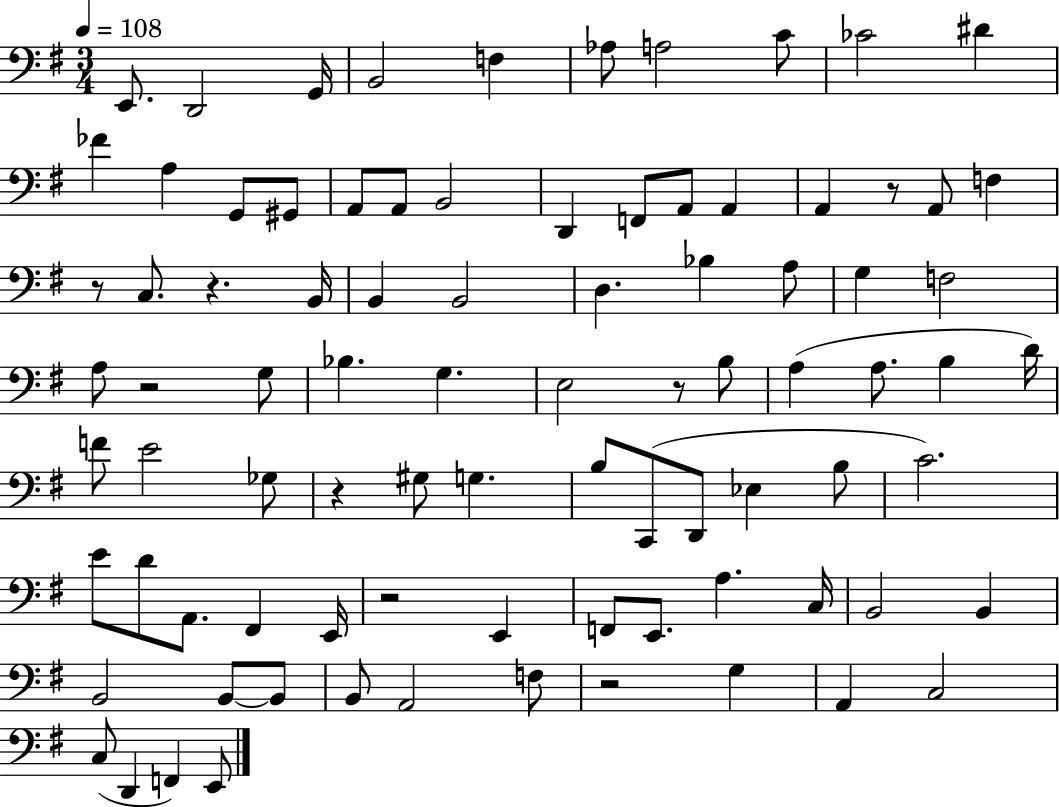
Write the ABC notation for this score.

X:1
T:
M:3/4
L:1/8
Q:1/4=108
K:G clef=bass
E,,3/2 D,,4 G,,/2 | B,,4 =F,2 | _A, =A,4 C | _C4 ^D2 |
_F2 A,2 G,, ^G,, | A,, A,, B,,4 | D,,2 =F,, A,, A,,2 | A,,2 z A,, =F,2 |
z C,3/2 z3 B,,/2 | B,,2 B,,4 | D,3 _B,2 A, | G,2 =F,4 |
A, z4 G, | _B,3 G,3 | E,4 z B, | (A,2 A,3/2 B,2 D/2) |
=F E4 _G, | z2 ^G, =G,3 | B, (C,, D,, _E,2 B, | C6) |
E D A,,3/2 F,,2 E,,/2 | z4 E,,2 | =F,, E,,3/2 A,3 C,/2 | B,,4 B,,2 |
B,,4 B,,- B,, | B,, A,,4 =F, | z4 G,2 | A,,2 C,4 |
(C, D,,2 =F,,2) E,, |]